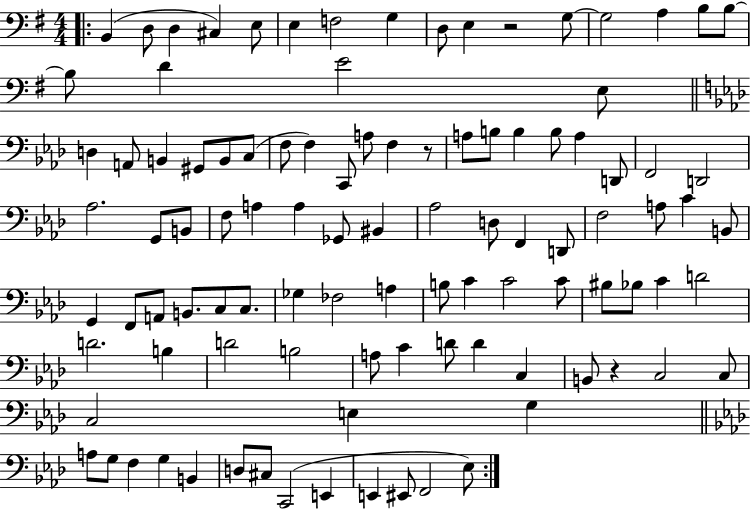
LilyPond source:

{
  \clef bass
  \numericTimeSignature
  \time 4/4
  \key g \major
  \repeat volta 2 { \bar ".|:" b,4( d8 d4 cis4) e8 | e4 f2 g4 | d8 e4 r2 g8~ | g2 a4 b8 b8~ | \break b8 d'4 e'2 e8 | \bar "||" \break \key aes \major d4 a,8 b,4 gis,8 b,8 c8( | f8 f4) c,8 a8 f4 r8 | a8 b8 b4 b8 a4 d,8 | f,2 d,2 | \break aes2. g,8 b,8 | f8 a4 a4 ges,8 bis,4 | aes2 d8 f,4 d,8 | f2 a8 c'4 b,8 | \break g,4 f,8 a,8 b,8. c8 c8. | ges4 fes2 a4 | b8 c'4 c'2 c'8 | bis8 bes8 c'4 d'2 | \break d'2. b4 | d'2 b2 | a8 c'4 d'8 d'4 c4 | b,8 r4 c2 c8 | \break c2 e4 g4 | \bar "||" \break \key f \minor a8 g8 f4 g4 b,4 | d8 cis8 c,2( e,4 | e,4 eis,8 f,2 ees8) | }
}